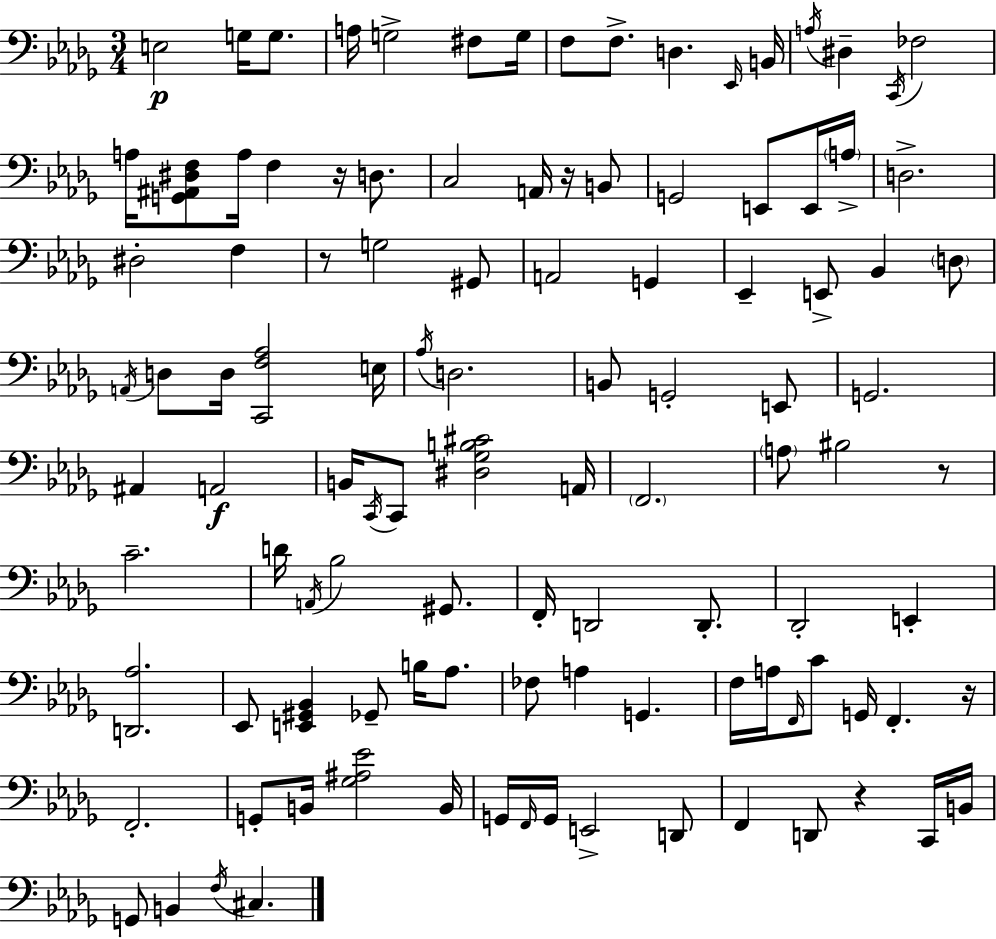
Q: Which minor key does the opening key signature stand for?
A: Bb minor